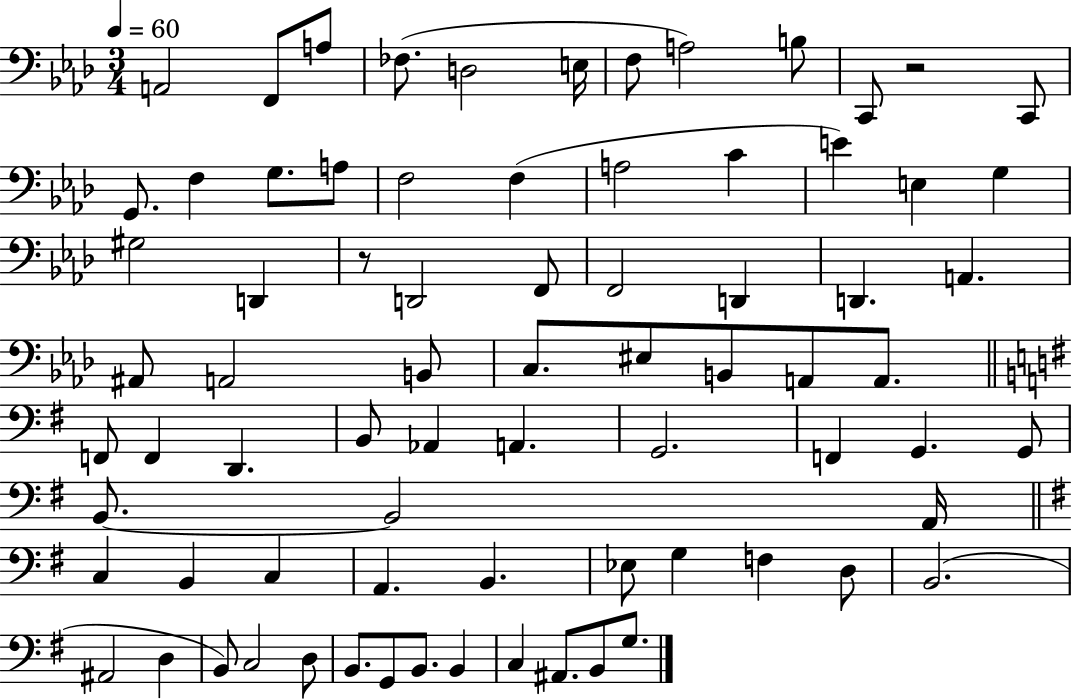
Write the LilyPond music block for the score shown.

{
  \clef bass
  \numericTimeSignature
  \time 3/4
  \key aes \major
  \tempo 4 = 60
  a,2 f,8 a8 | fes8.( d2 e16 | f8 a2) b8 | c,8 r2 c,8 | \break g,8. f4 g8. a8 | f2 f4( | a2 c'4 | e'4) e4 g4 | \break gis2 d,4 | r8 d,2 f,8 | f,2 d,4 | d,4. a,4. | \break ais,8 a,2 b,8 | c8. eis8 b,8 a,8 a,8. | \bar "||" \break \key g \major f,8 f,4 d,4. | b,8 aes,4 a,4. | g,2. | f,4 g,4. g,8 | \break b,8.~ b,2 a,16 | \bar "||" \break \key g \major c4 b,4 c4 | a,4. b,4. | ees8 g4 f4 d8 | b,2.( | \break ais,2 d4 | b,8) c2 d8 | b,8. g,8 b,8. b,4 | c4 ais,8. b,8 g8. | \break \bar "|."
}